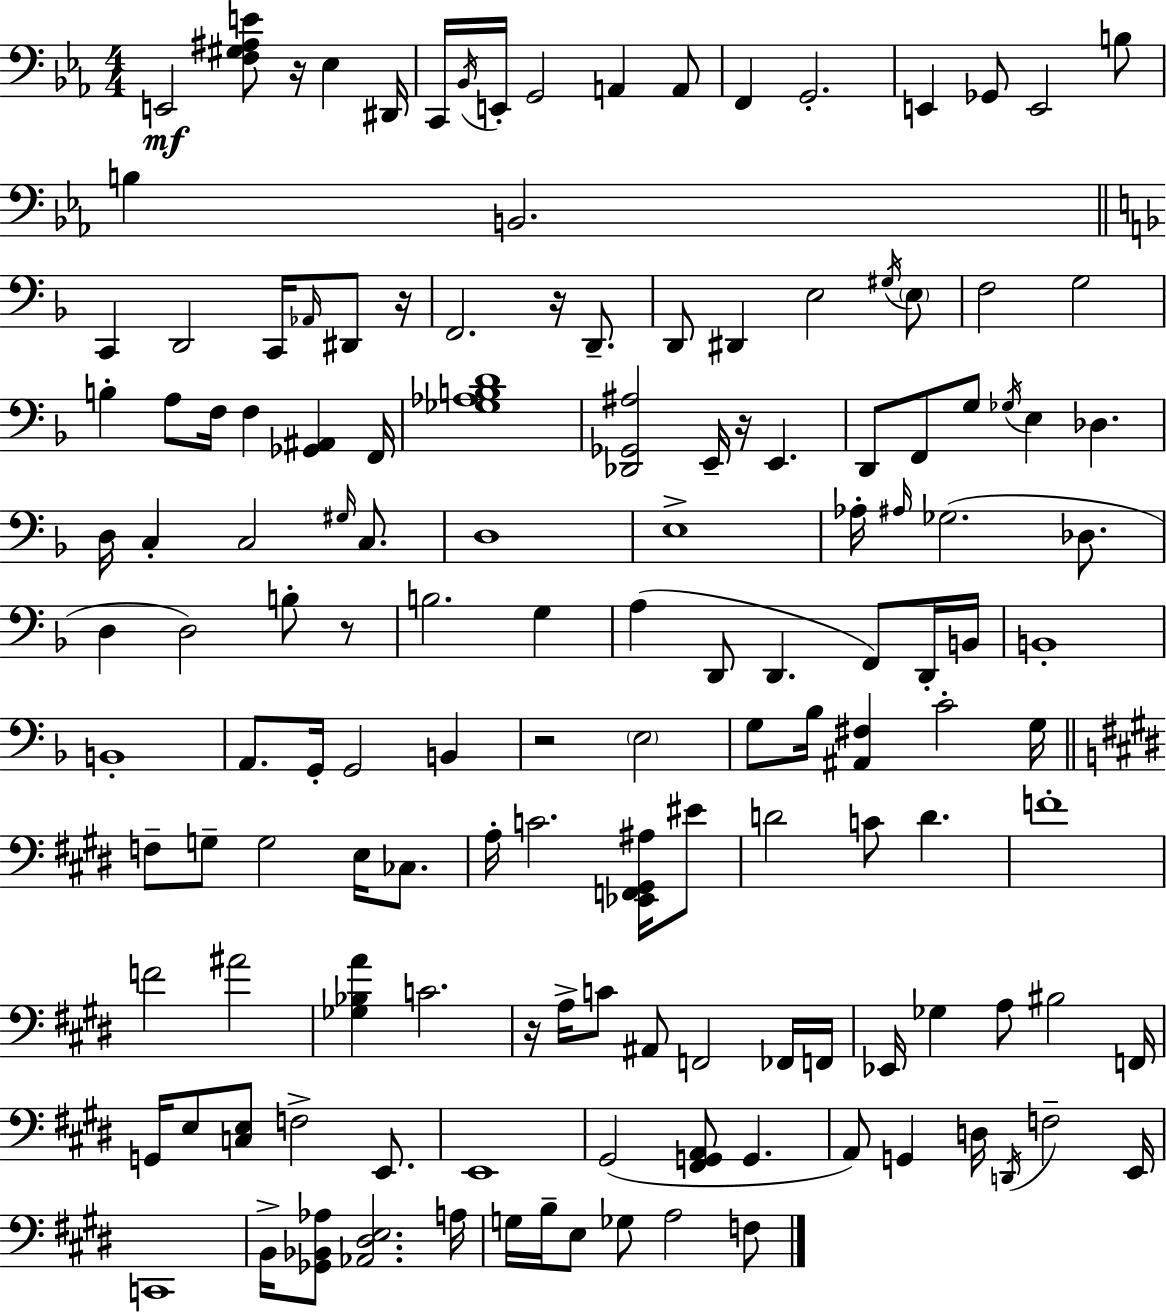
E2/h [F3,G#3,A#3,E4]/e R/s Eb3/q D#2/s C2/s {Bb2/s} E2/s G2/h A2/q A2/e F2/q G2/h. E2/q Gb2/e E2/h B3/e B3/q B2/h. C2/q D2/h C2/s {Ab2/s} D#2/e R/s F2/h. R/s D2/e. D2/e D#2/q E3/h {G#3/s} E3/e F3/h G3/h B3/q A3/e F3/s F3/q [Gb2,A#2]/q F2/s [Gb3,Ab3,B3,D4]/w [Db2,Gb2,A#3]/h E2/s R/s E2/q. D2/e F2/e G3/e {Gb3/s} E3/q Db3/q. D3/s C3/q C3/h {G#3/s} C3/e. D3/w E3/w Ab3/s {A#3/s} Gb3/h. Db3/e. D3/q D3/h B3/e R/e B3/h. G3/q A3/q D2/e D2/q. F2/e D2/s B2/s B2/w B2/w A2/e. G2/s G2/h B2/q R/h E3/h G3/e Bb3/s [A#2,F#3]/q C4/h G3/s F3/e G3/e G3/h E3/s Cb3/e. A3/s C4/h. [Eb2,F2,G#2,A#3]/s E#4/e D4/h C4/e D4/q. F4/w F4/h A#4/h [Gb3,Bb3,A4]/q C4/h. R/s A3/s C4/e A#2/e F2/h Fb2/s F2/s Eb2/s Gb3/q A3/e B#3/h F2/s G2/s E3/e [C3,E3]/e F3/h E2/e. E2/w G#2/h [F#2,G2,A2]/e G2/q. A2/e G2/q D3/s {D2/s} F3/h E2/s C2/w B2/s [Gb2,Bb2,Ab3]/e [Ab2,D#3,E3]/h. A3/s G3/s B3/s E3/e Gb3/e A3/h F3/e